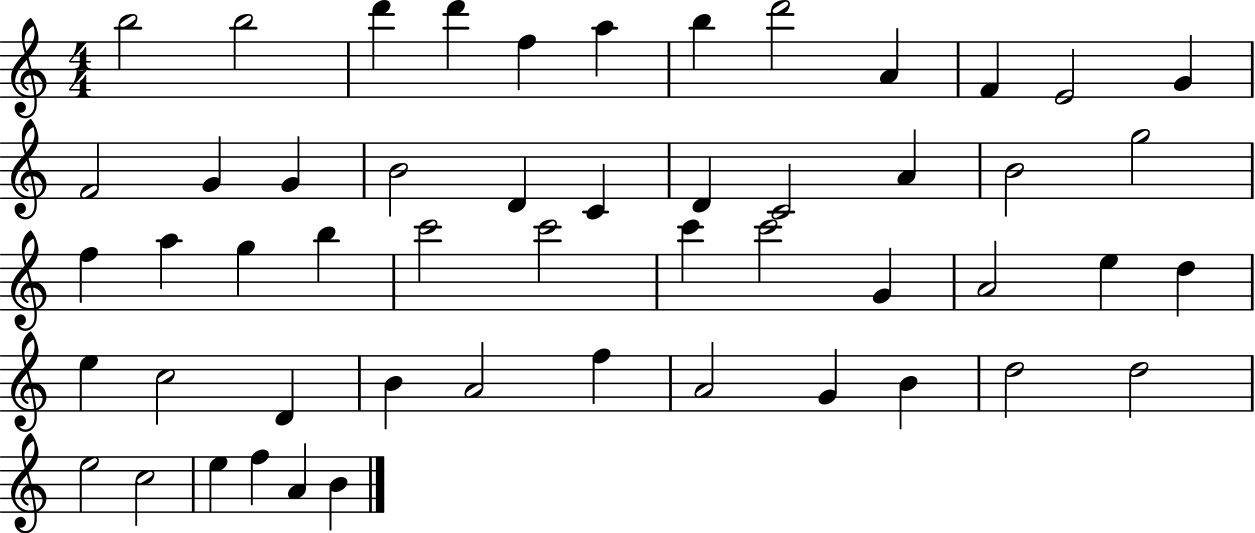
X:1
T:
M:4/4
L:1/8
K:C
b4 b4 | d'2 d'2 f2 a2 | b2 d'4 A2 | F2 E4 G2 |
F4 G2 G2 | B4 D2 C2 | D2 C4 A2 | B4 g4 |
f2 a2 g2 b2 | c'4 c'4 | c'2 c'4 G2 | A4 e2 d2 |
e2 c4 D2 | B2 A4 f2 | A4 G2 B2 | d4 d4 |
e4 c4 | e2 f2 A2 B2 |]